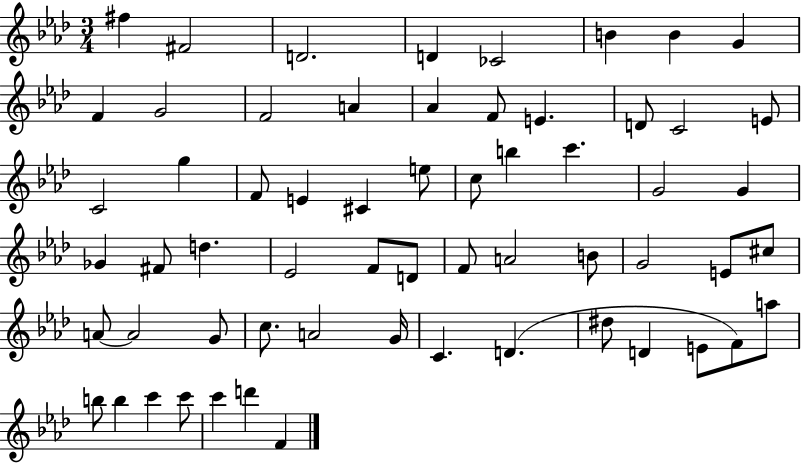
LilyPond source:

{
  \clef treble
  \numericTimeSignature
  \time 3/4
  \key aes \major
  fis''4 fis'2 | d'2. | d'4 ces'2 | b'4 b'4 g'4 | \break f'4 g'2 | f'2 a'4 | aes'4 f'8 e'4. | d'8 c'2 e'8 | \break c'2 g''4 | f'8 e'4 cis'4 e''8 | c''8 b''4 c'''4. | g'2 g'4 | \break ges'4 fis'8 d''4. | ees'2 f'8 d'8 | f'8 a'2 b'8 | g'2 e'8 cis''8 | \break a'8~ a'2 g'8 | c''8. a'2 g'16 | c'4. d'4.( | dis''8 d'4 e'8 f'8) a''8 | \break b''8 b''4 c'''4 c'''8 | c'''4 d'''4 f'4 | \bar "|."
}